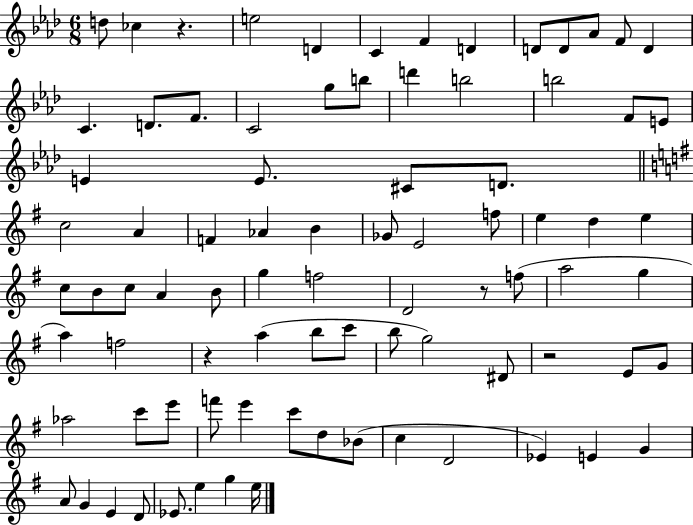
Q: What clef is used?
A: treble